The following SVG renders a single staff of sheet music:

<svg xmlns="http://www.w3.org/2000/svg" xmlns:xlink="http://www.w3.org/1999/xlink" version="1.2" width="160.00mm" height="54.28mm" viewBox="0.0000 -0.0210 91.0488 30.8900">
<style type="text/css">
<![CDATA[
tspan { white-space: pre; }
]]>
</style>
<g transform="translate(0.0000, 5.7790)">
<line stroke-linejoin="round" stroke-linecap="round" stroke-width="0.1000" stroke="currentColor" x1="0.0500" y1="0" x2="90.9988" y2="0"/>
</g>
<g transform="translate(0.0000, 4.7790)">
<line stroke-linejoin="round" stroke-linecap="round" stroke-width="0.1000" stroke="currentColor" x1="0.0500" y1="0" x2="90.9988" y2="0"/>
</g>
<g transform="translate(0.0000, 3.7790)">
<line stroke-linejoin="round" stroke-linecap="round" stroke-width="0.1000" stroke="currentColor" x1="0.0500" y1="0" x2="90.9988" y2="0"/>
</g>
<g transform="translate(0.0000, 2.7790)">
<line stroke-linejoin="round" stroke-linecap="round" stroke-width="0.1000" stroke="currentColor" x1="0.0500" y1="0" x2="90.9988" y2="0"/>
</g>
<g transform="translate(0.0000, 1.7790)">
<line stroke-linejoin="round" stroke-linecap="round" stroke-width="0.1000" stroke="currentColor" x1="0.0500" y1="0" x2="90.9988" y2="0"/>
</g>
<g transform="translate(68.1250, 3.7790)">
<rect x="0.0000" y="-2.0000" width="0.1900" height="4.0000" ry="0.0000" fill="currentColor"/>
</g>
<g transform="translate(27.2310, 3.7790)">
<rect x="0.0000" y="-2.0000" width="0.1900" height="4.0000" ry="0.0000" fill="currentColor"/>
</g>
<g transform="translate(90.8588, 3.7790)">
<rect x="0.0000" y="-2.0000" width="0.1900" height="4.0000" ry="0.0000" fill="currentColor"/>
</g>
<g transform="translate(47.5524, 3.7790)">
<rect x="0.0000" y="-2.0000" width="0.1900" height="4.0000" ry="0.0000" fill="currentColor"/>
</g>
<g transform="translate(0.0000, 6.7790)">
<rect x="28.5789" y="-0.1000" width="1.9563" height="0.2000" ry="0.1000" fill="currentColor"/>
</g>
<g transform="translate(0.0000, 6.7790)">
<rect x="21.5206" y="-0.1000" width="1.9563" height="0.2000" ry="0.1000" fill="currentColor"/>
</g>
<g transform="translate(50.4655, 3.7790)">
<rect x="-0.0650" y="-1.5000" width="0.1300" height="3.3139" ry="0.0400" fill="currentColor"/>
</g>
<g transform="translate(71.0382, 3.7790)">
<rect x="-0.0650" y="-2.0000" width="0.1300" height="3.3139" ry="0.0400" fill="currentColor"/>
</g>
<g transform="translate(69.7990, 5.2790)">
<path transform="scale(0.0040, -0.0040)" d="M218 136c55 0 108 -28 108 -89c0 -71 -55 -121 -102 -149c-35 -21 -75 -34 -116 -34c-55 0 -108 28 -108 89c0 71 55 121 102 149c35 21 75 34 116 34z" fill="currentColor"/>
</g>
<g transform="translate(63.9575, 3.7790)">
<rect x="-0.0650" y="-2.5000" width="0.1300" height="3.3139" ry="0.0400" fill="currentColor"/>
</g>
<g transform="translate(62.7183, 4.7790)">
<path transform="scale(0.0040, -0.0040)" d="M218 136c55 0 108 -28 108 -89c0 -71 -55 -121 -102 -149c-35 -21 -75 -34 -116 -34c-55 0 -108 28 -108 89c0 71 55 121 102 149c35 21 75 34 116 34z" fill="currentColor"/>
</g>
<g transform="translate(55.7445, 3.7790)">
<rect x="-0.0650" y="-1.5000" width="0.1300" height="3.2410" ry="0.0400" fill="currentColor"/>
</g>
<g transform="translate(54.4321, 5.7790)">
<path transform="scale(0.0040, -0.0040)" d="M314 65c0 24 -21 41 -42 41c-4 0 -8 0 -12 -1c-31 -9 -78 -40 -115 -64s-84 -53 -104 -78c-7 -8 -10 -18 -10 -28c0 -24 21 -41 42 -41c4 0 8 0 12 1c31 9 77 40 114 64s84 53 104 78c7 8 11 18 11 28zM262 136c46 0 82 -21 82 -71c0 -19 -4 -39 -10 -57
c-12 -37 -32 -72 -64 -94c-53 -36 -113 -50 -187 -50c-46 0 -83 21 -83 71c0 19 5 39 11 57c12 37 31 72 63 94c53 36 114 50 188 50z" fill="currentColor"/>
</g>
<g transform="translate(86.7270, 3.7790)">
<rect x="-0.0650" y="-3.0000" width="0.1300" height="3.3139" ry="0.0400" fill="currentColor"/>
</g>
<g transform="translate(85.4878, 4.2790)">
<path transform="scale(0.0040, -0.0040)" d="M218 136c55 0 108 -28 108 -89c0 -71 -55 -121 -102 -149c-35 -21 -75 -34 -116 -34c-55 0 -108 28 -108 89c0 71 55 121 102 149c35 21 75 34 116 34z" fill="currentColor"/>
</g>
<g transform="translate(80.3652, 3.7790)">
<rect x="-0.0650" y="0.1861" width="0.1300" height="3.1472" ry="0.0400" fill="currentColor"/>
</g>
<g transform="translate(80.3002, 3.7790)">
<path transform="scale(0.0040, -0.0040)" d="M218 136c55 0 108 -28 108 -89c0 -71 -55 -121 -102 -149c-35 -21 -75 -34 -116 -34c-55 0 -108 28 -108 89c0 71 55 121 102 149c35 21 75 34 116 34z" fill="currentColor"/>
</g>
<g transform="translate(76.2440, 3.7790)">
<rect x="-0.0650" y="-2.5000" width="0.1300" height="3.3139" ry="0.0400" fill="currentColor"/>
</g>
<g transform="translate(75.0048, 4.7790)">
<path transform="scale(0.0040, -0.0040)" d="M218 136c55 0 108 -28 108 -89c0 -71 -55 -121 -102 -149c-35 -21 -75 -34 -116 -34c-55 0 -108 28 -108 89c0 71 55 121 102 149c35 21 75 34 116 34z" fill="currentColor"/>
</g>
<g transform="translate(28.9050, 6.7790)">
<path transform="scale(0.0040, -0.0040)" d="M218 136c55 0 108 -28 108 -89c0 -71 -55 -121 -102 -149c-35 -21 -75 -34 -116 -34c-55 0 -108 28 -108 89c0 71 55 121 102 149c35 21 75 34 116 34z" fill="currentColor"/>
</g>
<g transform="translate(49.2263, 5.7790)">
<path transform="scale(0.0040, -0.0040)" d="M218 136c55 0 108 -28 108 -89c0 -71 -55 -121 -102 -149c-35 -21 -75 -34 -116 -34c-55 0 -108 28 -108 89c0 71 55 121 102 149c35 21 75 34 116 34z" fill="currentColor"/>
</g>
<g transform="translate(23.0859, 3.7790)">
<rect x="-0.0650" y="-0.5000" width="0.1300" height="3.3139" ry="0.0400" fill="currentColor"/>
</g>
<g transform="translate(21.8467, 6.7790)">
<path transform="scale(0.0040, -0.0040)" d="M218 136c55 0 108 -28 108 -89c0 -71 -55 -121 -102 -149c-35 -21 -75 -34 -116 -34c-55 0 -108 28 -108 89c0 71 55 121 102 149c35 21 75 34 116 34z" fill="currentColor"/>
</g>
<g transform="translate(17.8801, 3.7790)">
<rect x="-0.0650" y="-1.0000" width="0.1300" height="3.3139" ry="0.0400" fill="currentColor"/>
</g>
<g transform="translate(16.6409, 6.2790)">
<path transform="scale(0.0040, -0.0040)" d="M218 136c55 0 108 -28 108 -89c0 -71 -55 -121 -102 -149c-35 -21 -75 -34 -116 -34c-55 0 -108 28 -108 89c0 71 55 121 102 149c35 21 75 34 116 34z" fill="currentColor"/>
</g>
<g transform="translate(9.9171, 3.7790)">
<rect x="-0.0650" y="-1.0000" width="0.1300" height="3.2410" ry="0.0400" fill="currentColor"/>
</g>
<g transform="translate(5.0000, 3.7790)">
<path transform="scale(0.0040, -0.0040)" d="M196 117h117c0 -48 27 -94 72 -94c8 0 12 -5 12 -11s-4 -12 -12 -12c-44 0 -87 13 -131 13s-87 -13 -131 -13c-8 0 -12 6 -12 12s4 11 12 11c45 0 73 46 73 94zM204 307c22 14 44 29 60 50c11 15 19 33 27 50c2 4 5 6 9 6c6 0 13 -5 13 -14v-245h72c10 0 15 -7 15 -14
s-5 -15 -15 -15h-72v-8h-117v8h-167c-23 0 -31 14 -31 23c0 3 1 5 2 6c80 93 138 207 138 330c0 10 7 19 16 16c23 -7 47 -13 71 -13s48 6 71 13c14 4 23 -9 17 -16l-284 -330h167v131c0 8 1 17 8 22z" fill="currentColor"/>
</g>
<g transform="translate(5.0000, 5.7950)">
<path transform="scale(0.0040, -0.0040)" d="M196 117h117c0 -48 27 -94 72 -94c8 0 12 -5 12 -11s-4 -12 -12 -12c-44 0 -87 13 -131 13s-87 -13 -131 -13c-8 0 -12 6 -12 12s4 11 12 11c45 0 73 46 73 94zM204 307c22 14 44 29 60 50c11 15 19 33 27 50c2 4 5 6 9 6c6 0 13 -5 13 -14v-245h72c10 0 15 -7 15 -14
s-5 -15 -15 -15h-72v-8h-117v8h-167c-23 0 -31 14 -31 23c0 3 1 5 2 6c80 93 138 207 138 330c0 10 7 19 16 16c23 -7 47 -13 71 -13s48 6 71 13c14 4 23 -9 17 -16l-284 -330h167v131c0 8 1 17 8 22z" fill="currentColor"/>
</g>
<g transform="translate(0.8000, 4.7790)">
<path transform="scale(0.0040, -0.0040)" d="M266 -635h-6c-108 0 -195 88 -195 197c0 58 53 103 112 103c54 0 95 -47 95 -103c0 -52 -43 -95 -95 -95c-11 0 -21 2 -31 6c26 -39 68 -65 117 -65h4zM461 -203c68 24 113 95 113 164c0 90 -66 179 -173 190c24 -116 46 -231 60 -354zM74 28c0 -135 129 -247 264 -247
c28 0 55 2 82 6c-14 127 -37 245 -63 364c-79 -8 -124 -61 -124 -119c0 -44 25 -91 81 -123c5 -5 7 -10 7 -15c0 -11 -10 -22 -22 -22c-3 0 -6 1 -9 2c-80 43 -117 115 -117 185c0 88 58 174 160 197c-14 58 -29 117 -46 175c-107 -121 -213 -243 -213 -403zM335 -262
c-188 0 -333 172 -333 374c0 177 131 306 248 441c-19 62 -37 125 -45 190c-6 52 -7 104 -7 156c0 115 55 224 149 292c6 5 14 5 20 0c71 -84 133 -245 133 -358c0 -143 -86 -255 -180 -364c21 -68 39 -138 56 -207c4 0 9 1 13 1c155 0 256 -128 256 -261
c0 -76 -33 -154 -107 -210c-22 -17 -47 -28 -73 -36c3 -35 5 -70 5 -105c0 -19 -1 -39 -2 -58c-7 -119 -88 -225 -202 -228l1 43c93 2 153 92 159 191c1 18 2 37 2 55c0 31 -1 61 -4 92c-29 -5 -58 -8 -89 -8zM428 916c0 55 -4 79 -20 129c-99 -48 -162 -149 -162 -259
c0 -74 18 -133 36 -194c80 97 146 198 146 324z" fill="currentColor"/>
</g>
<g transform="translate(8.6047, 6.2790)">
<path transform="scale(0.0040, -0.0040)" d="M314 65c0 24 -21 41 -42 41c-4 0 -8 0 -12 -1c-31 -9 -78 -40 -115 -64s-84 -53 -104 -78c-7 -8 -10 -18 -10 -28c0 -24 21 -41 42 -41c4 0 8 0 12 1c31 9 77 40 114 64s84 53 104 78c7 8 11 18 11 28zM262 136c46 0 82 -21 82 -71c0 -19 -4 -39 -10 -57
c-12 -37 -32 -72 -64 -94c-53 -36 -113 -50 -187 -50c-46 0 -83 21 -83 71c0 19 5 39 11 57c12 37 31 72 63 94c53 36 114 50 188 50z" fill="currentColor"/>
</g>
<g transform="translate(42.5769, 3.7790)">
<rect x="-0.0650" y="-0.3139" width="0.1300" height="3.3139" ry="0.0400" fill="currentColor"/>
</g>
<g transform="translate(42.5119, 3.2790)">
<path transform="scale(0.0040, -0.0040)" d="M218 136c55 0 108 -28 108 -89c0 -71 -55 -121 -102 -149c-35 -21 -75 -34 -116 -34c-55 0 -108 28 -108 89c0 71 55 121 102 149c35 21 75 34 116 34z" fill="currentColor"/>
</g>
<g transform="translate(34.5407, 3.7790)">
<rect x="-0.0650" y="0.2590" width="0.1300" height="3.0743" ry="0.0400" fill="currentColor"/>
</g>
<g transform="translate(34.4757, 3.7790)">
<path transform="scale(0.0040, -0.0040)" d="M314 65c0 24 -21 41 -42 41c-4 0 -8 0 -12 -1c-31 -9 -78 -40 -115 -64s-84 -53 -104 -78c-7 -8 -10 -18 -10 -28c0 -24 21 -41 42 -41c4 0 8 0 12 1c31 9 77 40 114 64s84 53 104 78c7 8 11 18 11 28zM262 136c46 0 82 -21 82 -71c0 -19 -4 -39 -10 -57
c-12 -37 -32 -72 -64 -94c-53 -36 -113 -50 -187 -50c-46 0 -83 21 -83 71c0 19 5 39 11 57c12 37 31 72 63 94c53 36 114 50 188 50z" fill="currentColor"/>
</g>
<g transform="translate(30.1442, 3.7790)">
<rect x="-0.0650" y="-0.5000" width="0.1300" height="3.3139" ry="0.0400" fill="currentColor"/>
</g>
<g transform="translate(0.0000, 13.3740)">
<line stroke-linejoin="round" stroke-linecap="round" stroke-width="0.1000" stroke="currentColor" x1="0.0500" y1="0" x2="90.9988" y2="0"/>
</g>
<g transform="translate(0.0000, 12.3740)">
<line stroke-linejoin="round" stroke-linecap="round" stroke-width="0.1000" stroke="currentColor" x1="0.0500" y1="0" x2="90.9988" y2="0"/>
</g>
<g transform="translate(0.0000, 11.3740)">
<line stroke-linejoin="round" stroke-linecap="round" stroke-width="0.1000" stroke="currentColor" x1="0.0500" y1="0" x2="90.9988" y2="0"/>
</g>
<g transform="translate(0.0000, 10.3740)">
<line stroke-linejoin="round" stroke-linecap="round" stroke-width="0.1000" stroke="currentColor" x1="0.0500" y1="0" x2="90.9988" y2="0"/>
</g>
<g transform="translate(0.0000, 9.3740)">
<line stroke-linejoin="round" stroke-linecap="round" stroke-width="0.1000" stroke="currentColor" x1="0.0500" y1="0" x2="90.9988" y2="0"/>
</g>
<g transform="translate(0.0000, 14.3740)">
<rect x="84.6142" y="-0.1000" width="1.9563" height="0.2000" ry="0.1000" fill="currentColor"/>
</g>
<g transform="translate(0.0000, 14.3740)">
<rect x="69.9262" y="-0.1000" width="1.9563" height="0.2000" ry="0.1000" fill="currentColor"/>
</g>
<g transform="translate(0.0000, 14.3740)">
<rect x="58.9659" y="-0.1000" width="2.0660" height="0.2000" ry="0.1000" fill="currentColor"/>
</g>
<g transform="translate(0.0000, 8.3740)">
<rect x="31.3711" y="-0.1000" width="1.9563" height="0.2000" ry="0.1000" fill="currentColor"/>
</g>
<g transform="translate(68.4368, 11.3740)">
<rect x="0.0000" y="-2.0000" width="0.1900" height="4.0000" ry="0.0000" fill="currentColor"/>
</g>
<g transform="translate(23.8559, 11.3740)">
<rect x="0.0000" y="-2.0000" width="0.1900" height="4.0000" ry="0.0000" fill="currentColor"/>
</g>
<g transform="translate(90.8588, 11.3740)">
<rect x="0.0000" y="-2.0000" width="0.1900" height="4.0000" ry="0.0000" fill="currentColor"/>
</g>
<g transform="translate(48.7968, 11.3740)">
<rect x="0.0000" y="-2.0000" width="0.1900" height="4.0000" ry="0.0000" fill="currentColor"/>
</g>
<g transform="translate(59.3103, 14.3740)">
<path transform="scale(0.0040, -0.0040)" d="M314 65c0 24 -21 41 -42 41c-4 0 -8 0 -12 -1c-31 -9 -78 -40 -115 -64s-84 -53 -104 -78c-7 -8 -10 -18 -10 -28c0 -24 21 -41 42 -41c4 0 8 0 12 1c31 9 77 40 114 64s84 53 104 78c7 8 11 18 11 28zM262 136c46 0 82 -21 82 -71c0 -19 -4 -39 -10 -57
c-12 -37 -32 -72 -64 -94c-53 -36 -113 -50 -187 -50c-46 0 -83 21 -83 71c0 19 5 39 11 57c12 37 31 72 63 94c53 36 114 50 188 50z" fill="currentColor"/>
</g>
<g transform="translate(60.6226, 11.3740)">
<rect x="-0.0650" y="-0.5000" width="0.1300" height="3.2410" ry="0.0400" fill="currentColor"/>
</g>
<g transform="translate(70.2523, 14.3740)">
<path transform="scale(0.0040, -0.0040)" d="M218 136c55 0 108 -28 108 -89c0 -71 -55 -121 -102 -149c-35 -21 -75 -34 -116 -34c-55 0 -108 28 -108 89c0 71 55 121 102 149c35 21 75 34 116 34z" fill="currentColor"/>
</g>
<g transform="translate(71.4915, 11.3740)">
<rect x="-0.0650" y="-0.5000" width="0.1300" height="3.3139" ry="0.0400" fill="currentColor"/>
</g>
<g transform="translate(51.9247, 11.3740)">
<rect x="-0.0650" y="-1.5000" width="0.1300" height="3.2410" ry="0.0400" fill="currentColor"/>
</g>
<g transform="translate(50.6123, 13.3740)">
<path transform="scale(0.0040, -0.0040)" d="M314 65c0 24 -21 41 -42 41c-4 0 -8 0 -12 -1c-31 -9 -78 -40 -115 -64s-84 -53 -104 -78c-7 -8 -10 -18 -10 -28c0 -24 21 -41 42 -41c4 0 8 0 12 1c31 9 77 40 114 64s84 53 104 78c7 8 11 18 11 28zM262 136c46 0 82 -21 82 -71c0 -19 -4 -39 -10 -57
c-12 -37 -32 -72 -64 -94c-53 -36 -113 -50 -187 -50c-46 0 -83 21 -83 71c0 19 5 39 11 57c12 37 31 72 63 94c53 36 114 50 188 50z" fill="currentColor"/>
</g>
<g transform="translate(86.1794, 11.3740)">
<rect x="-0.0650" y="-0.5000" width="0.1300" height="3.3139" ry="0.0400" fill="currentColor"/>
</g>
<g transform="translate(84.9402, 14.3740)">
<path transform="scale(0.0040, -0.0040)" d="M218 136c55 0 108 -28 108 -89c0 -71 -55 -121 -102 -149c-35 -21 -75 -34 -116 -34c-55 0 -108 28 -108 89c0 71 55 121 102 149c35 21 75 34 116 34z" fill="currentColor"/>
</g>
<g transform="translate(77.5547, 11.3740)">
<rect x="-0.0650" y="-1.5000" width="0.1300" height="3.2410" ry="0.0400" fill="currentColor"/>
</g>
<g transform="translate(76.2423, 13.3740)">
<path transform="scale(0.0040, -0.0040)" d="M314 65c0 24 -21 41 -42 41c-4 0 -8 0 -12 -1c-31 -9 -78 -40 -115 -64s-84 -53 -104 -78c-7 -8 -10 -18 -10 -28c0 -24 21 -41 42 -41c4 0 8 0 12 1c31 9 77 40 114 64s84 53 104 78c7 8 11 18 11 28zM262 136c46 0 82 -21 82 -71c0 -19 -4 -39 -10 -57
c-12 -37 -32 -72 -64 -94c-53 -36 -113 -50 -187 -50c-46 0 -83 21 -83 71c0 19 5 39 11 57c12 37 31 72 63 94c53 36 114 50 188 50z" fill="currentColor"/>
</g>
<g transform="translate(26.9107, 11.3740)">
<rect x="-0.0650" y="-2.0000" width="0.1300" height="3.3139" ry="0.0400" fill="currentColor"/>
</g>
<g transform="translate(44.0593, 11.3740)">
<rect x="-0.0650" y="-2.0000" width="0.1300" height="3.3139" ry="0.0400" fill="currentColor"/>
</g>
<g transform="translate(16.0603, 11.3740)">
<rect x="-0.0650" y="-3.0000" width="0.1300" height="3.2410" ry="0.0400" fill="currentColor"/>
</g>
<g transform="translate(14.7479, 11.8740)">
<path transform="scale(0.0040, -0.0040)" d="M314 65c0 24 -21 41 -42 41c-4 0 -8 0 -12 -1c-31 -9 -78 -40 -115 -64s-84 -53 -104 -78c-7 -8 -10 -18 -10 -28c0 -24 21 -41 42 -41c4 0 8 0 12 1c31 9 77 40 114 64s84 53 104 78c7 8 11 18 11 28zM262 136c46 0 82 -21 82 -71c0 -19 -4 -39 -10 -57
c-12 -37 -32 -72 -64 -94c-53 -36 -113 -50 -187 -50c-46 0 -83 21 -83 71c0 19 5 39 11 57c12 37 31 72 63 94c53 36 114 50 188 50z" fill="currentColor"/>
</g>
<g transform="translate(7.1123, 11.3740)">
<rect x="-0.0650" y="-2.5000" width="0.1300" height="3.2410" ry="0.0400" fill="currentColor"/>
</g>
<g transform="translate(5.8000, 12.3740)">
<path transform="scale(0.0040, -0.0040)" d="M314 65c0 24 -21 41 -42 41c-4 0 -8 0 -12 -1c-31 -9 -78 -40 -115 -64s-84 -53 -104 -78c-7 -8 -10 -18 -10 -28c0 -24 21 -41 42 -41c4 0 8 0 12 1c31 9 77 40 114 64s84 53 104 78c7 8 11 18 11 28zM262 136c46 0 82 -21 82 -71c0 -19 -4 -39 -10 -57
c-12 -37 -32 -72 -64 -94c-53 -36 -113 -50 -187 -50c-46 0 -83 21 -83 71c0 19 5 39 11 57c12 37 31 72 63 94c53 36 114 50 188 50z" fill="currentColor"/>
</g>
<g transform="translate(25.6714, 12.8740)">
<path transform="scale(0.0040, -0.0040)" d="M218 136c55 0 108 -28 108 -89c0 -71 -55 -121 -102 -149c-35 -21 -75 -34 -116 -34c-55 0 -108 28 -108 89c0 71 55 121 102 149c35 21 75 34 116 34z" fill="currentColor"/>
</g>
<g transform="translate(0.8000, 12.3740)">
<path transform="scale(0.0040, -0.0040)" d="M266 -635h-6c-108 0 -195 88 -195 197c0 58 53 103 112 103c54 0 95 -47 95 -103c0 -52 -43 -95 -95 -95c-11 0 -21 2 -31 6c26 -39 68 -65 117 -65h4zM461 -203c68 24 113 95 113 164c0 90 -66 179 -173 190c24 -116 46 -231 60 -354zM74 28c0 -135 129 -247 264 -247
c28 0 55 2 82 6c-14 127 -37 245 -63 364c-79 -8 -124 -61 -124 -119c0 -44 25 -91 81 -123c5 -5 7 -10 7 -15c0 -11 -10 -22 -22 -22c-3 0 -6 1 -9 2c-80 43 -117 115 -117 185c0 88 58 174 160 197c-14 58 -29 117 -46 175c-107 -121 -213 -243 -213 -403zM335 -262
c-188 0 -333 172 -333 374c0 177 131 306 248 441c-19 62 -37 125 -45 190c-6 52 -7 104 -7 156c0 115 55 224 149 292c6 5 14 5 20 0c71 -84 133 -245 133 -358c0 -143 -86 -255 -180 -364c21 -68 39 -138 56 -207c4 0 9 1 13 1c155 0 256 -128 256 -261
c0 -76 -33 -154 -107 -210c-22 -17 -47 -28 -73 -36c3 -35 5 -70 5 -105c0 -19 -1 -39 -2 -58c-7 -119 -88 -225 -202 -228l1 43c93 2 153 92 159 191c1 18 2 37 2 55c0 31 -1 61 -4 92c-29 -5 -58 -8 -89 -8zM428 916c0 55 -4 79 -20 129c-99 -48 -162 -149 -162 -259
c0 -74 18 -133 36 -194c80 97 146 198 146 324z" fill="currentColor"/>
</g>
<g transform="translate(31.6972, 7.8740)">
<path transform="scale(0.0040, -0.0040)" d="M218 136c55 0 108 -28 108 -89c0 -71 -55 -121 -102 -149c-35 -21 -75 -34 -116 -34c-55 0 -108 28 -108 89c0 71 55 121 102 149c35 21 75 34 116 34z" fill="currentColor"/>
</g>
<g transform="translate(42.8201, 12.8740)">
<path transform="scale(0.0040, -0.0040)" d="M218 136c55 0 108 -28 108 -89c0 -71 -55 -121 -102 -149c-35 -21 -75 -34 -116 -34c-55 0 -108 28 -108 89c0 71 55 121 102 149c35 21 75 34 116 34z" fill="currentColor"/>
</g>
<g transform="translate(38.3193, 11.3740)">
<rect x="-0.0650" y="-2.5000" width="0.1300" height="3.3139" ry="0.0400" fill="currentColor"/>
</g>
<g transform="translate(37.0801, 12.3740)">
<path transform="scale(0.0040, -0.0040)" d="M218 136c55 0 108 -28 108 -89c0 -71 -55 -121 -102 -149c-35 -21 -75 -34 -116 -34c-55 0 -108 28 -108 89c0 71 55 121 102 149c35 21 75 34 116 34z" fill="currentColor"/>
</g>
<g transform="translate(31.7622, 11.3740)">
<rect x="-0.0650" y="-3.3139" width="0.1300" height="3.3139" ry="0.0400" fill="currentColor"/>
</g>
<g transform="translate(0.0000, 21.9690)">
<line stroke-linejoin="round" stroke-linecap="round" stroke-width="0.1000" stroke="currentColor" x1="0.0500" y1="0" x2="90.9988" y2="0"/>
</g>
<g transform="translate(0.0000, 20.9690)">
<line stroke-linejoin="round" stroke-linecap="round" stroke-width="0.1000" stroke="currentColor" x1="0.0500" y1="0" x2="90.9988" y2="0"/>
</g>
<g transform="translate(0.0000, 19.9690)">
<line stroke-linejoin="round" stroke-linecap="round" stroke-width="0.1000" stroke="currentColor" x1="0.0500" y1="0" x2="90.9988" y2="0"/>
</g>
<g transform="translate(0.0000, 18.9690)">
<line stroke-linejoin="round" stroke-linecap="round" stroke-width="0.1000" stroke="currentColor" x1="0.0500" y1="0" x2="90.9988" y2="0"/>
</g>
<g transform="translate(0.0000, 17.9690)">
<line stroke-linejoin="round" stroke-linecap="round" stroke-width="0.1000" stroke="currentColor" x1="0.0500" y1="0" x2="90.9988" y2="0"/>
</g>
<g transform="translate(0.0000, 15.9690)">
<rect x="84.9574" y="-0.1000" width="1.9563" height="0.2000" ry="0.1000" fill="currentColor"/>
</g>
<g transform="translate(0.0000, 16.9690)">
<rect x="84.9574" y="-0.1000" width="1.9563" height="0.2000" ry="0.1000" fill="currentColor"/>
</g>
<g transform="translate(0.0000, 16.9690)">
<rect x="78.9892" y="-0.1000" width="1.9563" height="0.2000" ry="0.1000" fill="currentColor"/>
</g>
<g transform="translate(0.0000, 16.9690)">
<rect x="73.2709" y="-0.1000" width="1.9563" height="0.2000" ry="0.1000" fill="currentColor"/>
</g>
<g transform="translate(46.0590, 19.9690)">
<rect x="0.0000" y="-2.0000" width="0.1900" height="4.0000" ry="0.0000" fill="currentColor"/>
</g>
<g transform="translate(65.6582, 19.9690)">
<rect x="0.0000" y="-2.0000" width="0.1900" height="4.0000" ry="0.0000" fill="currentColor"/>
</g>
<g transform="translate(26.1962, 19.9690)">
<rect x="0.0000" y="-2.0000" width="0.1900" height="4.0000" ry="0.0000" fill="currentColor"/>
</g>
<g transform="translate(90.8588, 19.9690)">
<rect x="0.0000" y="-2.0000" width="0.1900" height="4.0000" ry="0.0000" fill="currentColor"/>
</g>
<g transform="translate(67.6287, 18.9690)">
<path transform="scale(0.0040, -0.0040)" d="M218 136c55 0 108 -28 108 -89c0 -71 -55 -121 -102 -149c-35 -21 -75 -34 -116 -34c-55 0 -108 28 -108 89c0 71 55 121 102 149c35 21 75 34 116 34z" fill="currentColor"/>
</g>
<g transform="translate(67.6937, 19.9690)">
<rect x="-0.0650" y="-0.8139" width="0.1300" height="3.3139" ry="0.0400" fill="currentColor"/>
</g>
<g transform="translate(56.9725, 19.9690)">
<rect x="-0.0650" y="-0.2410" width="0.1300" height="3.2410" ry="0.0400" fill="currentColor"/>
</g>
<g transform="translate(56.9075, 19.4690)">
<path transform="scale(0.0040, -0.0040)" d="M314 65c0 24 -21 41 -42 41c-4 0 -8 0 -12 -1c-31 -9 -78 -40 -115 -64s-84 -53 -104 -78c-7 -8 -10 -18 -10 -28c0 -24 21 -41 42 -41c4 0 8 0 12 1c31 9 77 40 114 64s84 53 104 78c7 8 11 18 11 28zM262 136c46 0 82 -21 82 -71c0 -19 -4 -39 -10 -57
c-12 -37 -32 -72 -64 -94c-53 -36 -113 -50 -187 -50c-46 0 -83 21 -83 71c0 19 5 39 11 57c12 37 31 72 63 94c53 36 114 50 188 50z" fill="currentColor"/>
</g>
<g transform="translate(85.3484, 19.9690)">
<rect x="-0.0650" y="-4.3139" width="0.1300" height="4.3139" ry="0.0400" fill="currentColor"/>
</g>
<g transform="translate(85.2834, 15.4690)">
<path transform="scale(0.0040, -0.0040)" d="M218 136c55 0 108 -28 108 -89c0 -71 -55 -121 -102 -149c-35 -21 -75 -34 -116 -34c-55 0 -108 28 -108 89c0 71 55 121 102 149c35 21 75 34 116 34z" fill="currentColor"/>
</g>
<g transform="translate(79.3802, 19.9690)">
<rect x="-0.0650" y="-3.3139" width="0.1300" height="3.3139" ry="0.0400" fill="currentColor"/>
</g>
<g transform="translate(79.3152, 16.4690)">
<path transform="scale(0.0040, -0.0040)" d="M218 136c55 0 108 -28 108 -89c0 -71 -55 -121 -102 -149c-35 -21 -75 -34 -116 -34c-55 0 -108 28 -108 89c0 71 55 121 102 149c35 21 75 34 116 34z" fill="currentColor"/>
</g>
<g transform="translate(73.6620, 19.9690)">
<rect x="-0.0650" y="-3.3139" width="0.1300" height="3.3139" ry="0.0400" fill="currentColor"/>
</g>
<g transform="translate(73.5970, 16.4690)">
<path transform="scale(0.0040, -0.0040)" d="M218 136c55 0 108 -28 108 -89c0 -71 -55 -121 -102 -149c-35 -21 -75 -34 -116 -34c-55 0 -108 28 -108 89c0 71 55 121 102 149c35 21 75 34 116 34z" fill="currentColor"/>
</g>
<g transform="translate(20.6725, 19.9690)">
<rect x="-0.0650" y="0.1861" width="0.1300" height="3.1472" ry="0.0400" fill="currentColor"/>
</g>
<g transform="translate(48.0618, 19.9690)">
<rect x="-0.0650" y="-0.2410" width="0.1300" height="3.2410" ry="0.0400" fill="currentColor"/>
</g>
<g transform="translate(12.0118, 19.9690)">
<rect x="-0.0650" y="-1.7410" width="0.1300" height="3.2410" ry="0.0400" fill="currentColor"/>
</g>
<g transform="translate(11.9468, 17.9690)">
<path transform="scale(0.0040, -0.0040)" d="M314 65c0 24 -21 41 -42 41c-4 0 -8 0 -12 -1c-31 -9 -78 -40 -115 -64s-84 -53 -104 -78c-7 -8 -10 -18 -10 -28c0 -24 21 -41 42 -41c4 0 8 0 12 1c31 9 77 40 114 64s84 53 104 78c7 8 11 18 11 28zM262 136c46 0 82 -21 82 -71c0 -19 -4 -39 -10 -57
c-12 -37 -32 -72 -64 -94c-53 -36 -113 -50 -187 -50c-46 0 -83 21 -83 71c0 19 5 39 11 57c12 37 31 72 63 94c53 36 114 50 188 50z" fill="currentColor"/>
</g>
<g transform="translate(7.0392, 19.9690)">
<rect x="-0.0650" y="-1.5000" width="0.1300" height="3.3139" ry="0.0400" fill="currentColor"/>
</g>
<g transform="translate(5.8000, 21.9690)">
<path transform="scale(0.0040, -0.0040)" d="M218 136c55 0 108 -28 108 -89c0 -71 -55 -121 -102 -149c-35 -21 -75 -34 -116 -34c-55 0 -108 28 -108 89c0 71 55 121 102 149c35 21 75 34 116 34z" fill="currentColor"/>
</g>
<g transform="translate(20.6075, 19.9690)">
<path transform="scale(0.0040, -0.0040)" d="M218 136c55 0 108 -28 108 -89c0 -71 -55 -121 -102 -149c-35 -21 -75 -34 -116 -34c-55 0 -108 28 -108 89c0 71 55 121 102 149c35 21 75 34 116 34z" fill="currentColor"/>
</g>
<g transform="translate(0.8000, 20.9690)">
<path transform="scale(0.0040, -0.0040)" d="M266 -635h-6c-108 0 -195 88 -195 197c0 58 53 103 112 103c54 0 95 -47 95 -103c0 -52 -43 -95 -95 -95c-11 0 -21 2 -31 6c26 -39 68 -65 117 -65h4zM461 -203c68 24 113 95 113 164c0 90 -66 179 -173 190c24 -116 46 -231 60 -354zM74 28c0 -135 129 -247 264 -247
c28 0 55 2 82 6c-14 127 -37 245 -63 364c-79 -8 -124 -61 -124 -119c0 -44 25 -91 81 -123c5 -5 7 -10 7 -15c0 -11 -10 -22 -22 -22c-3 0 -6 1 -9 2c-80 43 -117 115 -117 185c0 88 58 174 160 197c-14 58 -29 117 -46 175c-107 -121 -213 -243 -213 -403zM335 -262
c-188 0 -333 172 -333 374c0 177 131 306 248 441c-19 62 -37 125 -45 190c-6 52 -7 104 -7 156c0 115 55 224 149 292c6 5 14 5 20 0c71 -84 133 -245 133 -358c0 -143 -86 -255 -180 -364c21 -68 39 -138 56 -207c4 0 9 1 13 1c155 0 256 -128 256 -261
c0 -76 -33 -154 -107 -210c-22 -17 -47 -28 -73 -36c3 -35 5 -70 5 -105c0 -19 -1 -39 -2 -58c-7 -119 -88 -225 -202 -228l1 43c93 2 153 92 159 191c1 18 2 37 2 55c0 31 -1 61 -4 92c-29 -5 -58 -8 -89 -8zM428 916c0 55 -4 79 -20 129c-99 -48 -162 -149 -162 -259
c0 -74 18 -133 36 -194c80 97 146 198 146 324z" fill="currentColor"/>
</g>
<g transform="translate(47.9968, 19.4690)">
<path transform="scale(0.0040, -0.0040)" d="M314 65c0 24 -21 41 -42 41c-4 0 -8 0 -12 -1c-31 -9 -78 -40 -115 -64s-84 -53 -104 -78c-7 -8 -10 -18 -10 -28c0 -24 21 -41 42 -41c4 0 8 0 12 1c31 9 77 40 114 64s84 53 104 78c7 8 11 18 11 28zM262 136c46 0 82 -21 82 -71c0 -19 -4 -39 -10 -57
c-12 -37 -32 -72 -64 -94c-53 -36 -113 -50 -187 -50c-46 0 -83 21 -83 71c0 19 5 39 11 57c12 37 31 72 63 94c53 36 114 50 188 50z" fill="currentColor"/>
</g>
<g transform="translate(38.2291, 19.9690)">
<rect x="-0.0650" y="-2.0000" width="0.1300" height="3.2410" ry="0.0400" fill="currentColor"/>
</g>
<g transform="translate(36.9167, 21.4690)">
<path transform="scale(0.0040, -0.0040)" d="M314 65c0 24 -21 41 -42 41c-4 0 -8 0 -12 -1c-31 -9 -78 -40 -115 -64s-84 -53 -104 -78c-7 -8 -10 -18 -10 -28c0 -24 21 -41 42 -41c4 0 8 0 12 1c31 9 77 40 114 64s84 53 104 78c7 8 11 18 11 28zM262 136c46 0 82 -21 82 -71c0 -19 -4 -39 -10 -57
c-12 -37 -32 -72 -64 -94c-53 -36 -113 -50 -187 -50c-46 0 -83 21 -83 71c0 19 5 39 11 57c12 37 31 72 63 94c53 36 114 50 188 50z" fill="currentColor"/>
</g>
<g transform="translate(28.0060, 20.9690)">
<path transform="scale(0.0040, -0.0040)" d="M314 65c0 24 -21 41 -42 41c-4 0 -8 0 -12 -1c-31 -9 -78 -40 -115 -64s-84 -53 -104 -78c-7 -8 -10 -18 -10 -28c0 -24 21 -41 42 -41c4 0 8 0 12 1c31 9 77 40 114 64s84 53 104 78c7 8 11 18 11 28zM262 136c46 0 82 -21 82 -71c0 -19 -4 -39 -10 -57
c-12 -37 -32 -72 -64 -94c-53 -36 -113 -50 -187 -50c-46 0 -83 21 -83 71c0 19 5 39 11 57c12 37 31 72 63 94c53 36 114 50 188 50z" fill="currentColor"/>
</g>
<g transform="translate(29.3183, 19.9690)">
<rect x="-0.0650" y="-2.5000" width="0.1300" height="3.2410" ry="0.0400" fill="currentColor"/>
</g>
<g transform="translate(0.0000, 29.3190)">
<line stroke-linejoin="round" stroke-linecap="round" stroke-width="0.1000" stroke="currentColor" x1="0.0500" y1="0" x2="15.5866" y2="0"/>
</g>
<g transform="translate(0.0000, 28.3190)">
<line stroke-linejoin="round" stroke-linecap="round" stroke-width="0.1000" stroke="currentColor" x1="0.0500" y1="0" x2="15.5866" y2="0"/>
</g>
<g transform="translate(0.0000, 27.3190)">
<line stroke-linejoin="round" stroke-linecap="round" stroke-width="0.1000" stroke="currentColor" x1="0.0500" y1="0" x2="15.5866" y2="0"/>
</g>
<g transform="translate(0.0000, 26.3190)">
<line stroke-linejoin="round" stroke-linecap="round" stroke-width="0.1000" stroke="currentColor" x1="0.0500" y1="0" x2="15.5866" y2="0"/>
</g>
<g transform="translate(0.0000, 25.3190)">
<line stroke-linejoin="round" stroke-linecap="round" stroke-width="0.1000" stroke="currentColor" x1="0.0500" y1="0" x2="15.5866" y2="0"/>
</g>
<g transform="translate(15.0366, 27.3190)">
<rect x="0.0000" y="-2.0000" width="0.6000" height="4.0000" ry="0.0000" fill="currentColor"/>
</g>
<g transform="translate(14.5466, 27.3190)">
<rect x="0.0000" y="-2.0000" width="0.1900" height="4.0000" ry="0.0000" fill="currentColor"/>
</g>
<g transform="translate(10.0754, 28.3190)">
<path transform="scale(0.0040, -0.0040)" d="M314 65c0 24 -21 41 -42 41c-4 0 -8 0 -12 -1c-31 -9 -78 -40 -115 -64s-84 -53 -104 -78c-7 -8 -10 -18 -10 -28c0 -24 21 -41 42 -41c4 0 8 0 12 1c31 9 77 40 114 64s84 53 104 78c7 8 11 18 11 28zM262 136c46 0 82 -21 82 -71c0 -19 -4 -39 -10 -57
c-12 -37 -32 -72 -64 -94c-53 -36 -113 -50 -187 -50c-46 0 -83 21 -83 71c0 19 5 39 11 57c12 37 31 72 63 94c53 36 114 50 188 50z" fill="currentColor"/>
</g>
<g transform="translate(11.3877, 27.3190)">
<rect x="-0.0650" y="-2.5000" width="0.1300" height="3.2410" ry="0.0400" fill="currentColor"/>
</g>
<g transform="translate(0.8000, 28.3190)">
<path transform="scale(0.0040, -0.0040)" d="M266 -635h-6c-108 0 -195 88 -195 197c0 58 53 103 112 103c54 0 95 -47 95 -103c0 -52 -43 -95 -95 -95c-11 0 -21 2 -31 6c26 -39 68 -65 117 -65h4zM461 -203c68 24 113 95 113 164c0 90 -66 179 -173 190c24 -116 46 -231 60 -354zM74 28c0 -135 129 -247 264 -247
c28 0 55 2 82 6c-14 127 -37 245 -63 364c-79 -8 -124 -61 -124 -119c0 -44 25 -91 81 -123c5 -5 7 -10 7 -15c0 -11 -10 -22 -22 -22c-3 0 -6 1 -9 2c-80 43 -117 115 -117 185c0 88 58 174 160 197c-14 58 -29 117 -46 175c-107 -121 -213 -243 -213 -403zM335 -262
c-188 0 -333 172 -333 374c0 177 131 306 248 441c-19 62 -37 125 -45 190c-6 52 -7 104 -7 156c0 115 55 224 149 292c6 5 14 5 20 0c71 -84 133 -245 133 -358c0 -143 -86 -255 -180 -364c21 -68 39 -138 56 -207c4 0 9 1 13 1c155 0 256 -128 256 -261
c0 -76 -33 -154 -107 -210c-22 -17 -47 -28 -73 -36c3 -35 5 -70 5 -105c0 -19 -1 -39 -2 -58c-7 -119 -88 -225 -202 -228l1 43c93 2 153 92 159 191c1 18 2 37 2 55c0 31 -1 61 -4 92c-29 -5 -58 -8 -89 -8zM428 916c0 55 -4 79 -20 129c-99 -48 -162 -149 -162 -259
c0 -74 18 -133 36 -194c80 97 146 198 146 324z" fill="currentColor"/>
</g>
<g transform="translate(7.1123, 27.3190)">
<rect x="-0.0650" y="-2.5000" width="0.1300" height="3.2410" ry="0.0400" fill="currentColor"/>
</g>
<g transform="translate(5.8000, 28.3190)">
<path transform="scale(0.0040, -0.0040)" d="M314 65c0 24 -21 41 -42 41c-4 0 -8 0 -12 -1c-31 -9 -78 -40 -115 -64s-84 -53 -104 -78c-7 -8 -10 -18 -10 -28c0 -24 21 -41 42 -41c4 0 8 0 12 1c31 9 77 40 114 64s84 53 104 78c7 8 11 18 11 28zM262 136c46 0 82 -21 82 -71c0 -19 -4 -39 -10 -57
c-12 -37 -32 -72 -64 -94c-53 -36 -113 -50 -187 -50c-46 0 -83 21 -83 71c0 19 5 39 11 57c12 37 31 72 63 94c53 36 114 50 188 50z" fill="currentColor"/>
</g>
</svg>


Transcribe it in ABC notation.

X:1
T:
M:4/4
L:1/8
K:C
D4 D2 C2 | C2 B4 c2 | E2 E4 G2 | F2 G2 B2 A2 |
G4 A4 | F2 b2 G2 F2 | E4 C4 | C2 E4 C2 |
E2 f4 B2 | G4 F4 | c4 c4 | d2 b2 b2 d'2 |
G4 G4 |]